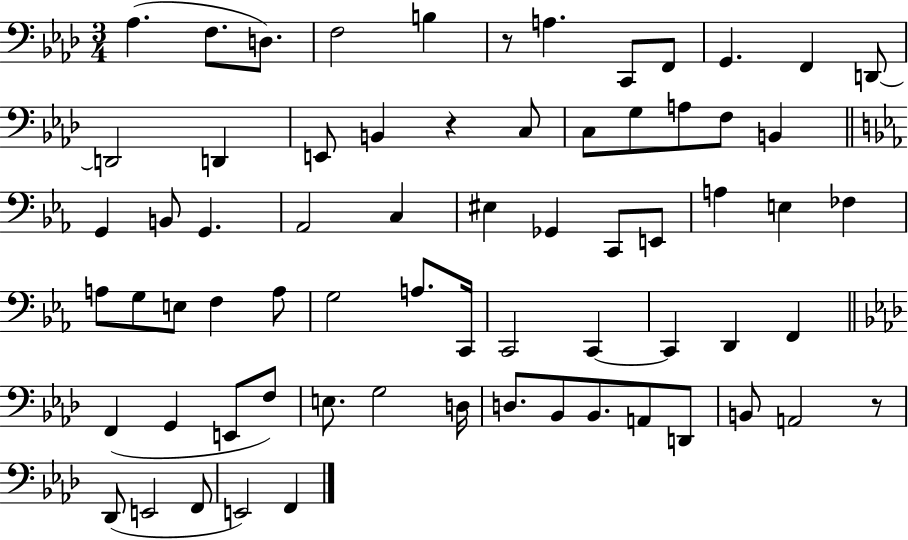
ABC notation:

X:1
T:
M:3/4
L:1/8
K:Ab clef=bass
(A,3 F,3/2 =D,3/2) | F,4 =B,2 | z =A,3 C,, F,, | G,,3 F,,2 =D,,- |
=D,,4 =D,,2 | =E,, =B,,2 z2 C, | C, G, =A, F, =B,,2 ||
K:Eb clef=bass
G,,2 =B,, G,,3 | A,,4 C,2 | ^E,2 _G,,2 C,, =E,, | =A,2 =E,2 _F,2 |
=A, G, =E, F,2 =A, | G,4 =A,3/2 C,,/2 | C,,4 C,,2- | C,,2 D,,2 F,,2 ||
K:Fm clef=bass
(F,,2 G,,2 =E,, F,) | =E,3/2 G,4 =D,/2 | =D,3/2 B,, B,,3/2 =A,, =D,, | =B,, =A,,4 z |
(D,, =E,,4 F,, | =E,,4) F,,2 |]